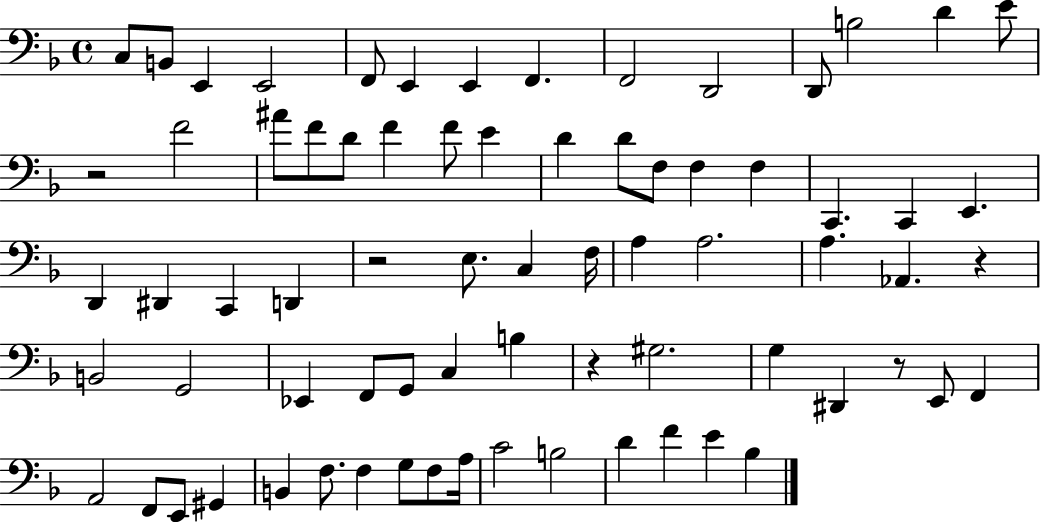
{
  \clef bass
  \time 4/4
  \defaultTimeSignature
  \key f \major
  c8 b,8 e,4 e,2 | f,8 e,4 e,4 f,4. | f,2 d,2 | d,8 b2 d'4 e'8 | \break r2 f'2 | ais'8 f'8 d'8 f'4 f'8 e'4 | d'4 d'8 f8 f4 f4 | c,4. c,4 e,4. | \break d,4 dis,4 c,4 d,4 | r2 e8. c4 f16 | a4 a2. | a4. aes,4. r4 | \break b,2 g,2 | ees,4 f,8 g,8 c4 b4 | r4 gis2. | g4 dis,4 r8 e,8 f,4 | \break a,2 f,8 e,8 gis,4 | b,4 f8. f4 g8 f8 a16 | c'2 b2 | d'4 f'4 e'4 bes4 | \break \bar "|."
}